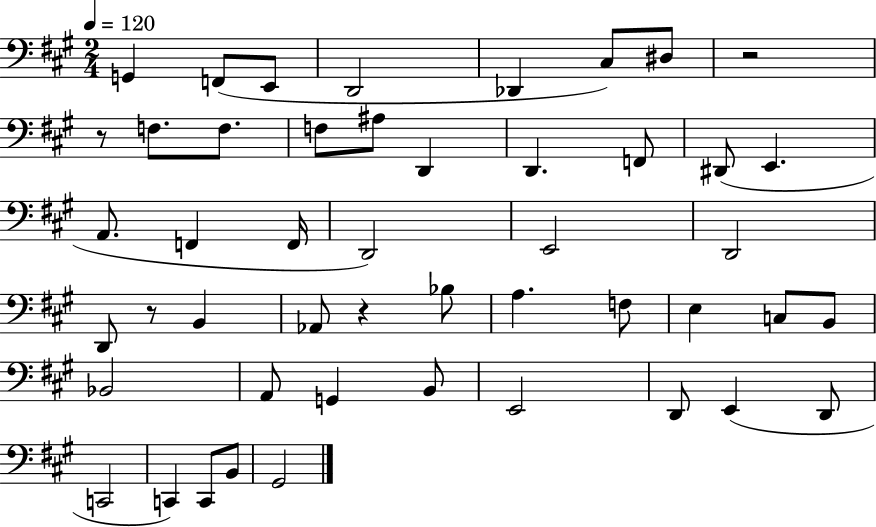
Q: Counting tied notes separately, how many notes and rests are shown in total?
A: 48